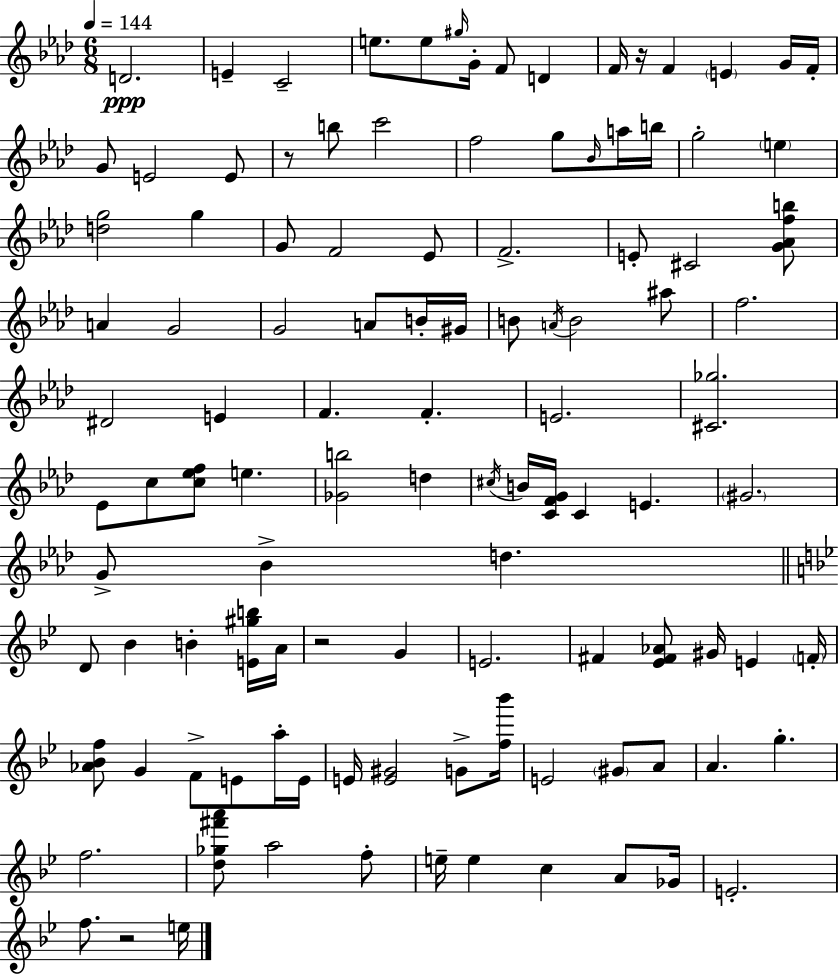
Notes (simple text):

D4/h. E4/q C4/h E5/e. E5/e {G#5/s} G4/s F4/e D4/q F4/s R/s F4/q E4/q G4/s F4/s G4/e E4/h E4/e R/e B5/e C6/h F5/h G5/e {Bb4/s} A5/s B5/s G5/h E5/q [D5,G5]/h G5/q G4/e F4/h Eb4/e F4/h. E4/e C#4/h [G4,Ab4,F5,B5]/e A4/q G4/h G4/h A4/e B4/s G#4/s B4/e {A4/s} B4/h A#5/e F5/h. D#4/h E4/q F4/q. F4/q. E4/h. [C#4,Gb5]/h. Eb4/e C5/e [C5,Eb5,F5]/e E5/q. [Gb4,B5]/h D5/q {C#5/s} B4/s [C4,F4,G4]/s C4/q E4/q. G#4/h. G4/e Bb4/q D5/q. D4/e Bb4/q B4/q [E4,G#5,B5]/s A4/s R/h G4/q E4/h. F#4/q [Eb4,F#4,Ab4]/e G#4/s E4/q F4/s [Ab4,Bb4,F5]/e G4/q F4/e E4/e A5/s E4/s E4/s [E4,G#4]/h G4/e [F5,Bb6]/s E4/h G#4/e A4/e A4/q. G5/q. F5/h. [D5,Gb5,F#6,A6]/e A5/h F5/e E5/s E5/q C5/q A4/e Gb4/s E4/h. F5/e. R/h E5/s